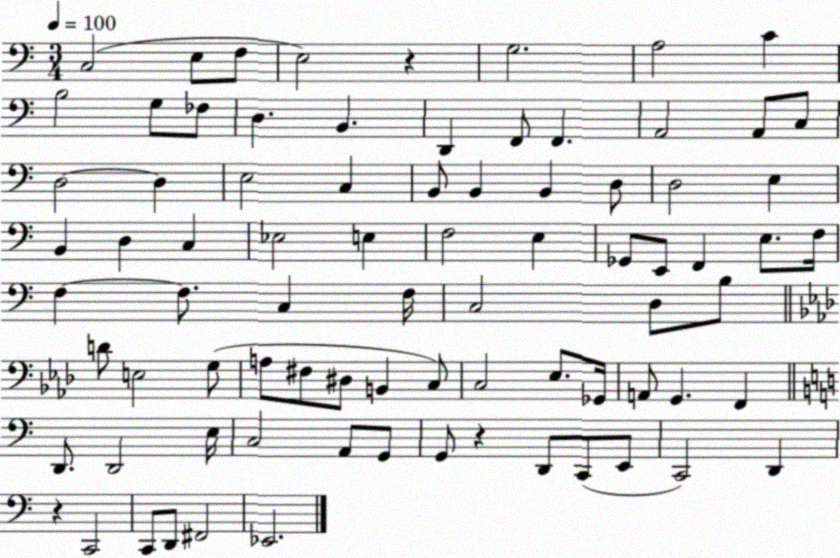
X:1
T:
M:3/4
L:1/8
Q:1/4=100
K:C clef=bass
(C,4 E, F, | E,4) z2 | G,6 | A,4 C2 |
B,4 G, _F, | D,3 B,,3 | D,,2 F,, F,,3 | A,,4 A,, C, |
D,4- D,2 | E,4 C,2 | B,, B,,2 B,,2 D, | D,4 E,2 |
B,,2 D,2 C,2 | _E,4 =E,2 | F,4 E,2 | _G,, E,, F,,2 E,3/2 F,/2 |
F,2- F,3/2 C,2 F,/2 | C,4 D, B, ||
K:Fm clef=bass
=D =E,4 (G, | =A, ^F, ^D, =B,,2 C,) | C,4 E,3/2 _G,,/2 | =A,, G,,3 F,,2 ||
K:C clef=bass
D,,3/2 D,,4 E,/2 | C,4 A,, G,, | G,, z2 D,, (C,, E,, | C,,4) D,,2 |
z2 C,,4 | C,, D,, ^F,,4 | _E,,6 |]